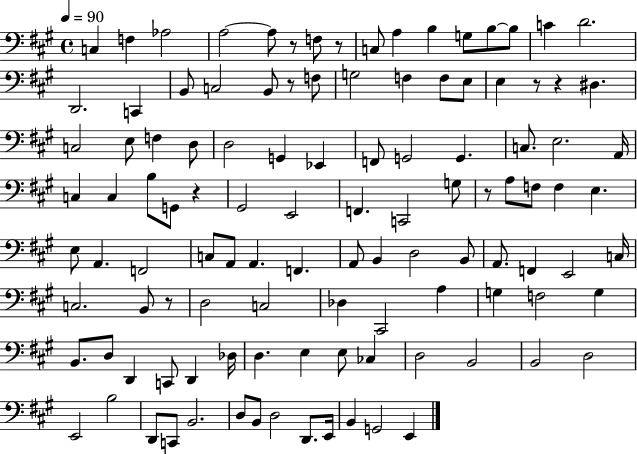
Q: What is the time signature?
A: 4/4